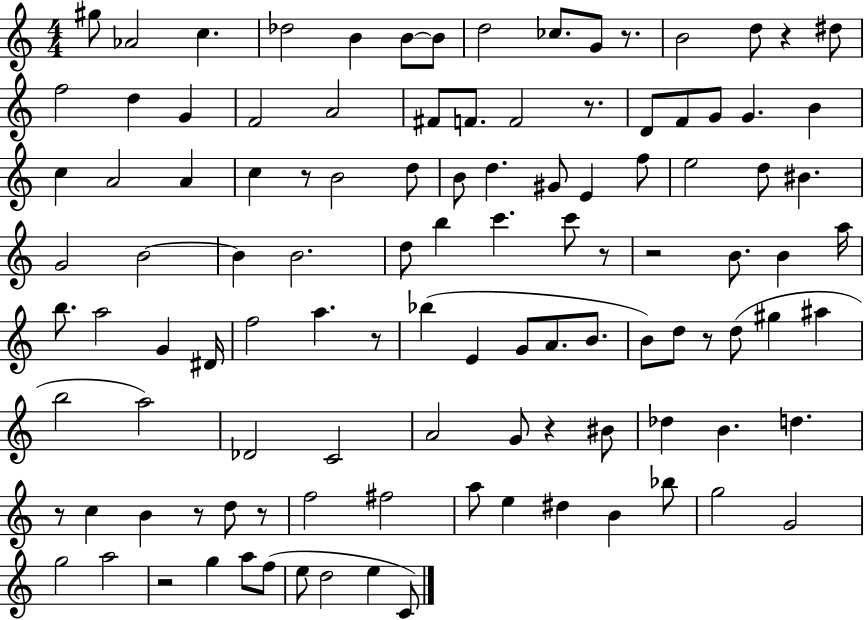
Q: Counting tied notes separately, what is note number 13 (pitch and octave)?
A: D#5